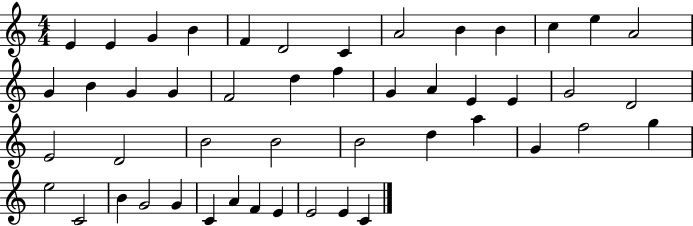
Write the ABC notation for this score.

X:1
T:
M:4/4
L:1/8
K:C
E2 E2 G2 B2 | F2 D4 C2 | A4 B2 B2 | c2 e2 A4 |
G2 B2 G2 G2 | F4 d2 f2 | G2 A2 E2 E2 | G4 D4 |
E4 D4 | B4 B4 | B4 d2 a2 | G2 f4 g2 |
e4 C4 | B2 G4 G2 | C2 A2 F2 E2 | E4 E2 C2 |]